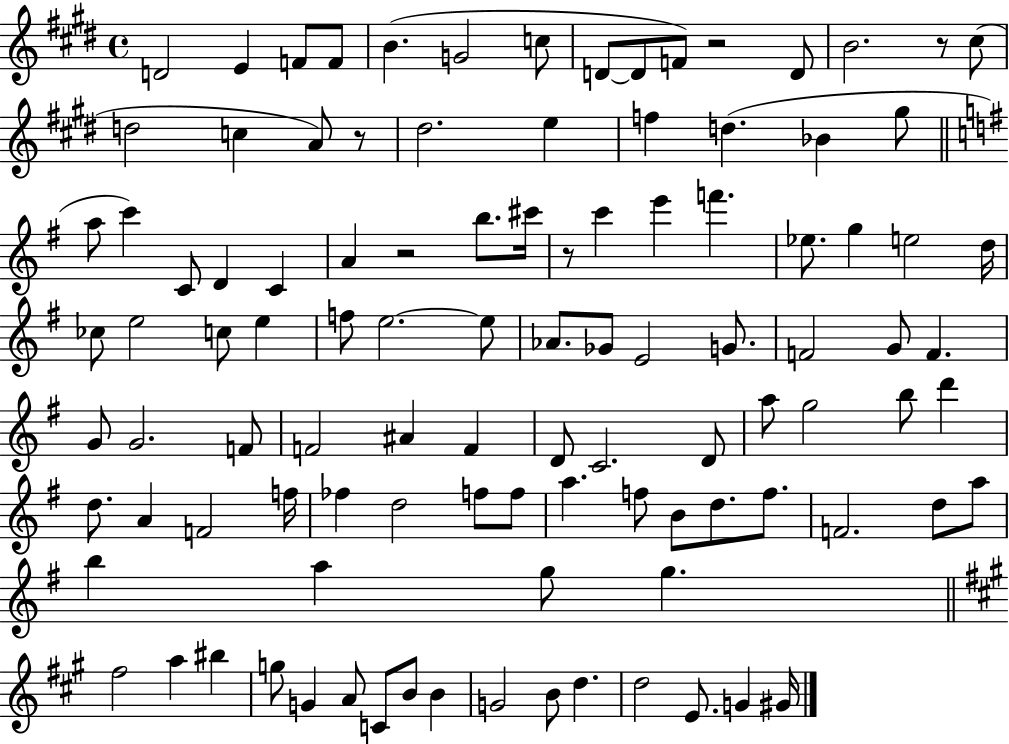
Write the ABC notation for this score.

X:1
T:
M:C
L:1/8
K:E
=D4 E2 =F =F | (B3 =G4 =c | =D- =D =F) z4 =D | B6 z (c |
=d4 =c2 A) z | d6 e2 | =f2 (=d3 _B2 g ||
K:Em
a c'2) C D2 C2 | A2 z4 b3/2 ^c'/2 | z c'2 e'2 =f'3 | _e3/2 g2 =e4 d/2 |
_c e4 =c e2 | =f e6- e | _A3/2 _G E4 =G3/2 | =F4 G =F3 |
G G6 =F | =F4 ^A2 =F2 | D C6 D | a g4 b d'2 |
d3/2 A2 =F4 =f/2 | _f2 d4 =f =f | a3 =f B d3/2 =f3/2 | =F6 d a |
b2 a2 g g3 ||
K:A
f4 a2 ^b2 | =g =G2 A =C B B2 | =G4 B d3 | d4 E3/2 =G2 ^G/2 |]